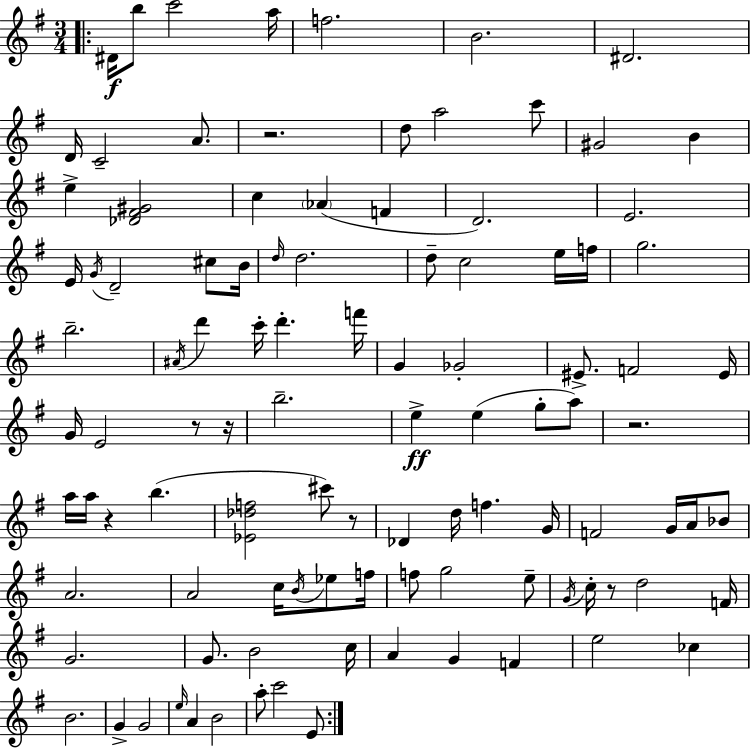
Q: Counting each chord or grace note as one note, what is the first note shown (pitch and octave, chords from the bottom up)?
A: D#4